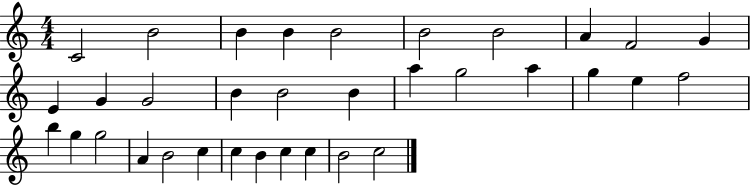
{
  \clef treble
  \numericTimeSignature
  \time 4/4
  \key c \major
  c'2 b'2 | b'4 b'4 b'2 | b'2 b'2 | a'4 f'2 g'4 | \break e'4 g'4 g'2 | b'4 b'2 b'4 | a''4 g''2 a''4 | g''4 e''4 f''2 | \break b''4 g''4 g''2 | a'4 b'2 c''4 | c''4 b'4 c''4 c''4 | b'2 c''2 | \break \bar "|."
}